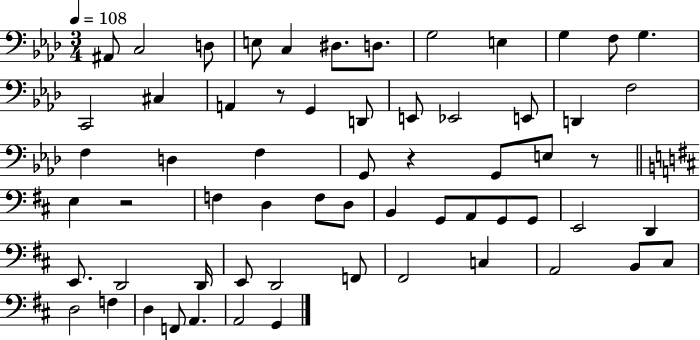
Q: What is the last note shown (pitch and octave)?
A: G2